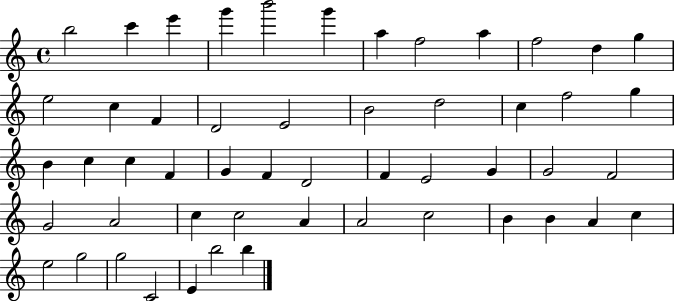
X:1
T:
M:C
L:1/8
K:C
b4 c'2 e'2 | g'2 b'4 g'2 | a2 f4 a2 | f4 d2 g2 |
e4 c2 F2 | D4 E4 | B4 d4 | c2 f4 g2 |
B2 c2 c2 F2 | G2 F2 D4 | F2 E4 G2 | G4 F4 |
G4 A4 | c2 c4 A2 | A4 c4 | B2 B2 A2 c2 |
e4 g4 | g4 C4 | E2 b4 b2 |]